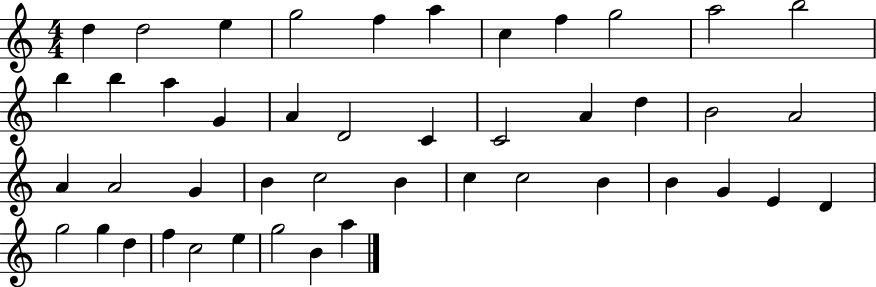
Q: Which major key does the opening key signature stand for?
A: C major